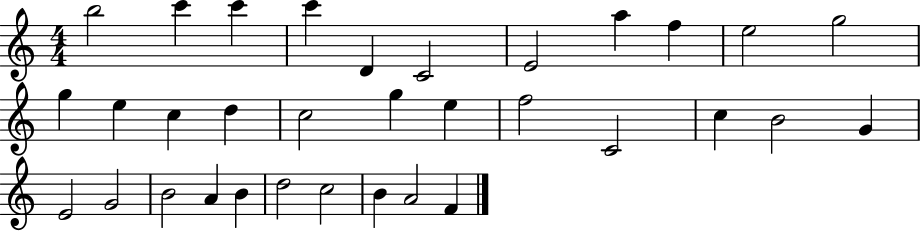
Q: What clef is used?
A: treble